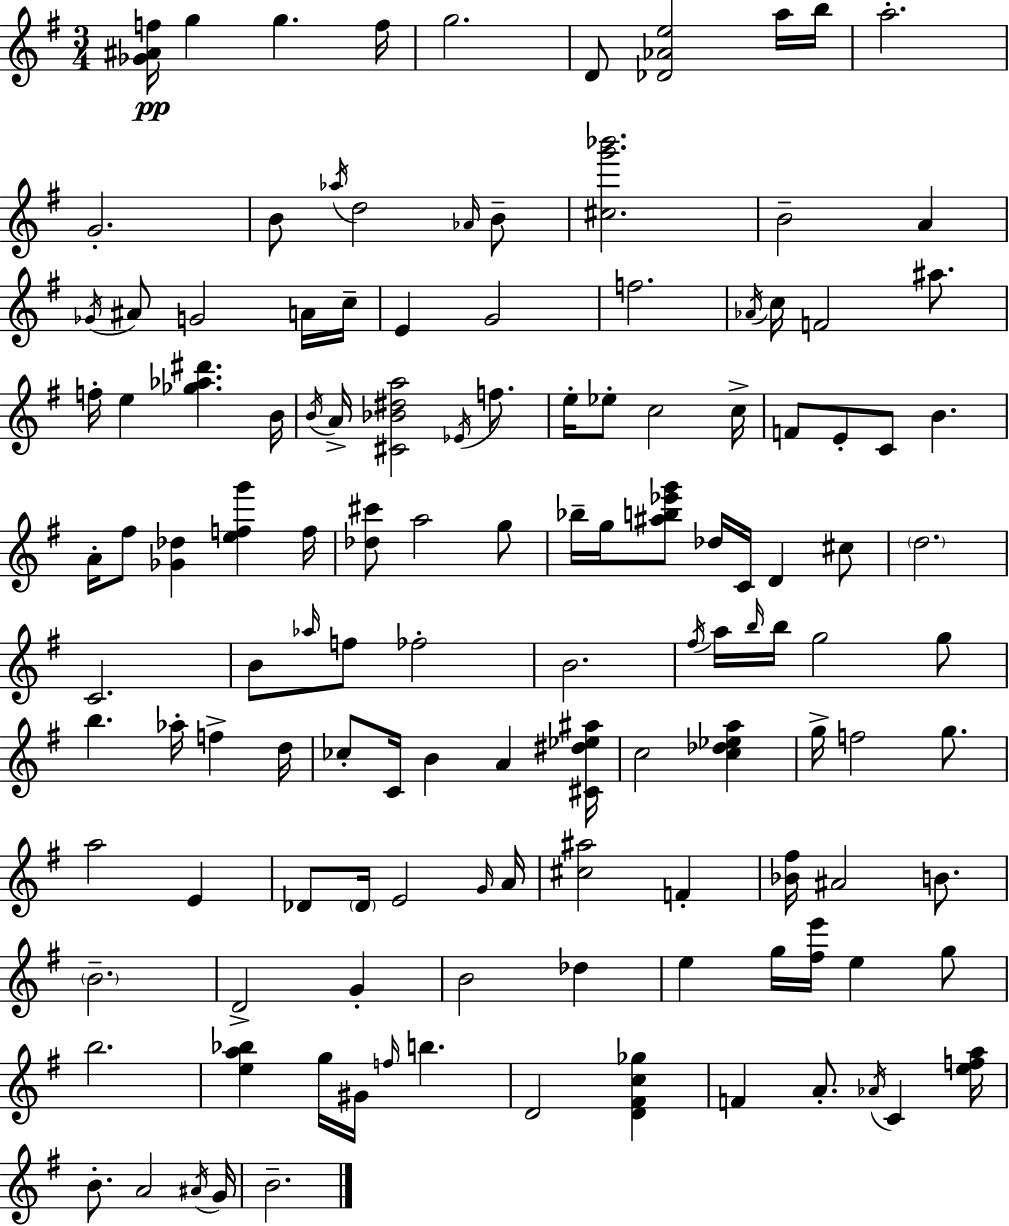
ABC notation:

X:1
T:
M:3/4
L:1/8
K:G
!pp![_G^A=f]/2 =g2 =g3 =f/2 | g6 | D [_D_Ae]4 =a/2 b/2 | .a6 |
.G6 | B {/_a/2} d4 {_A/2} !tenuto!B | [^cg'_b']6 | !tenuto!B4 A2 |
{/_G/2} ^A =G4 =A/2 !tenuto!c/2 | E2 G4 | =f6 | {/_A/2} c/2 =F4 ^a3/2 |
.=f/2 e2 [_g_a^d']3 B/2 | {/B/2} !accent!A/2 [^C_B^da]4 {/_E/2} =f3/2 | .e/2 ._e c4 !accent!c/2 | =F .E C B3 |
.A/2 f [_G_d]2 [e=f=g']2 =f/2 | [_d^c'] a4 g | !tenuto!_b/2 g/2 [^a=b_e'g'] _d/2 C/2 =D2 ^c | d6 |
C6 | B {_a/2} =f ._f4 | B6 | {/f/2} a/2 {b/2} b/2 g4 g |
b3 ._a/2 !accent!=f2 d/2 | ._c =C/2 B2 A2 [^C^d_e^a]/2 | c4 [c_d_ea]2 | !accent!g/2 =f4 g3/2 |
a4 E2 | _D _D/2 E4 {G/2} A/2 | [^c^a]4 .=F2 | [_Bf]/2 ^A4 =B3/2 |
!tenuto!B6 | !accent!D4 .G2 | B4 _d2 | e2 g/2 [fe']/2 e2 g |
b6 | [ea_b]2 g/2 ^G/2 {=f/2} =b3 | D4 [DFc_g]2 | =F2 .A3/2 {/_A/2} C2 [e=f=a]/2 |
.B3/2 A4 {/^A/2} G/2 | !tenuto!B6 |]